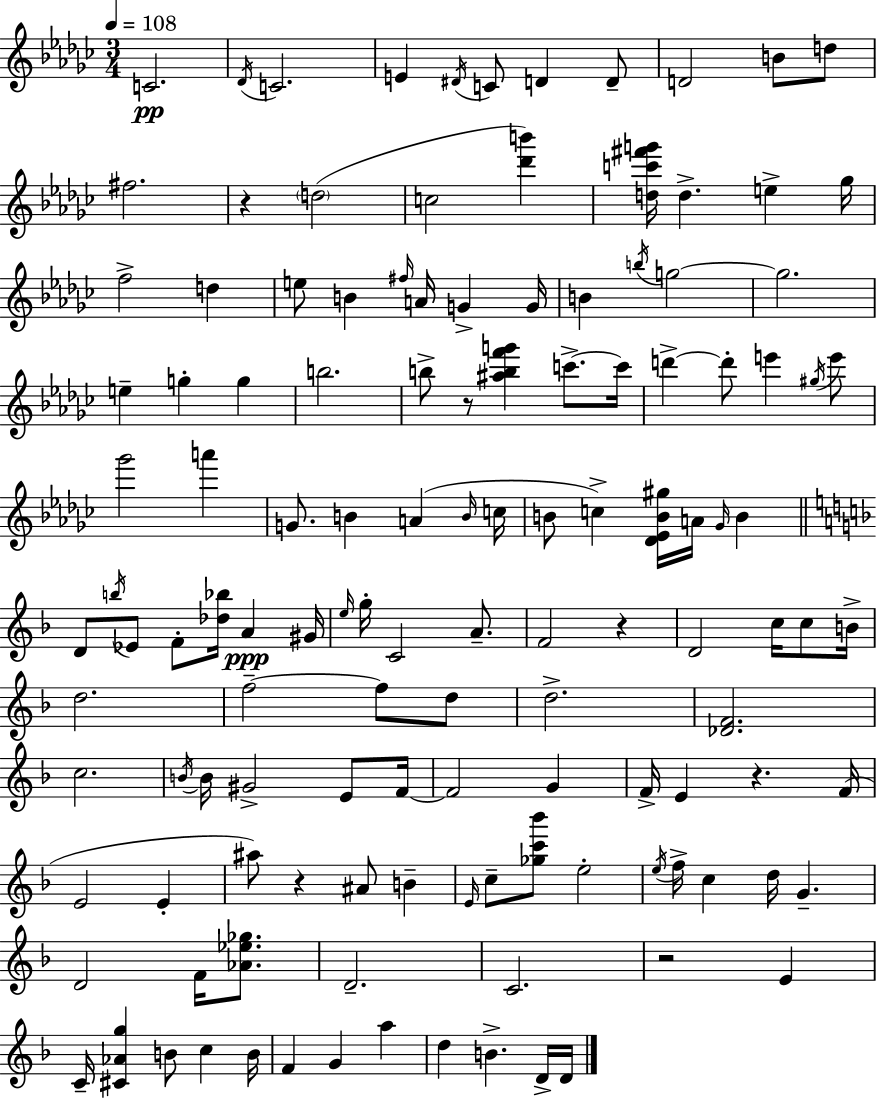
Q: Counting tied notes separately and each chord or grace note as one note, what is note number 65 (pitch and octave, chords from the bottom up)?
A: E5